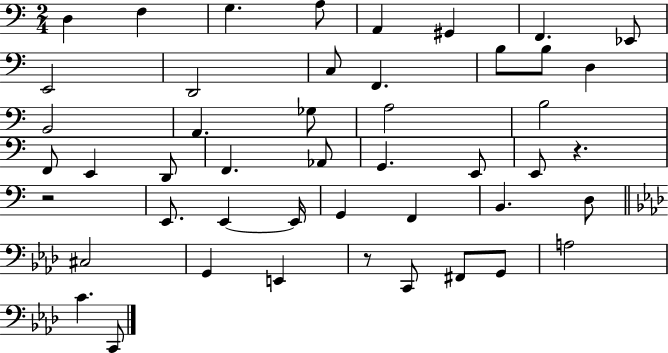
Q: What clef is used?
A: bass